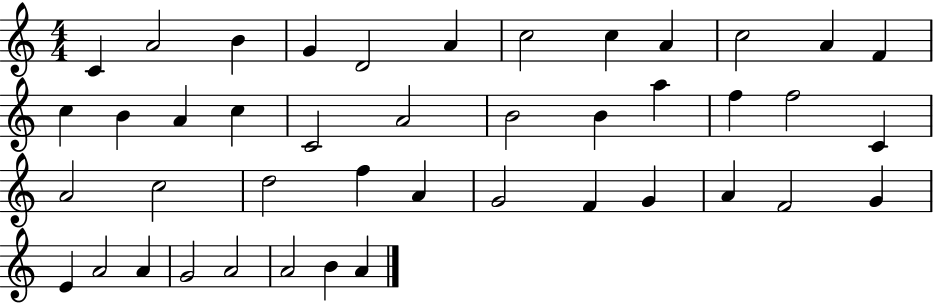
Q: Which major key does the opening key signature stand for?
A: C major